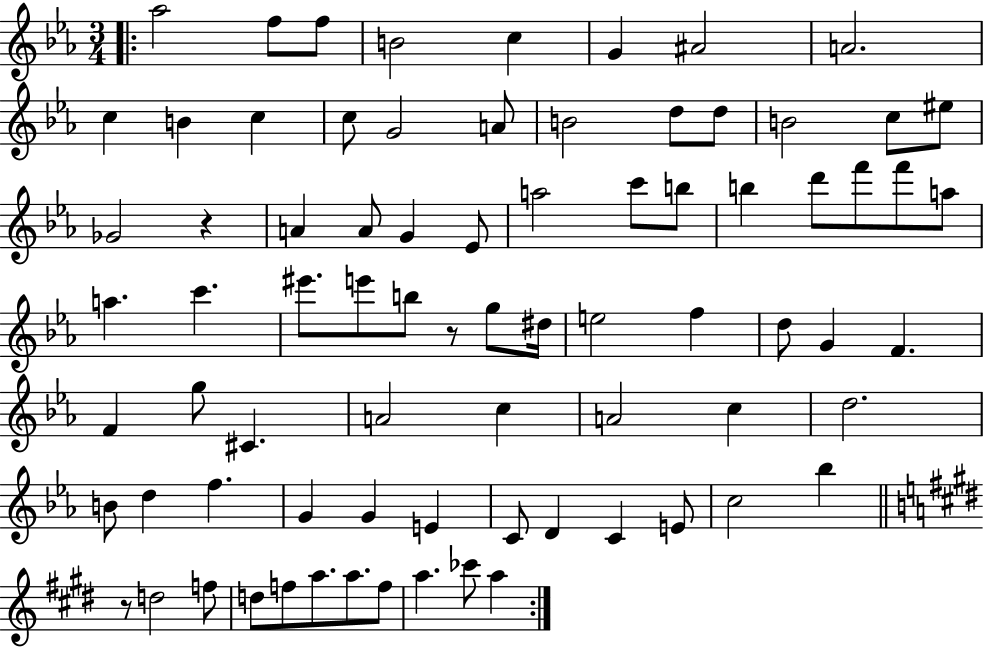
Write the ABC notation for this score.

X:1
T:
M:3/4
L:1/8
K:Eb
|: a4 f f | =B4 c2 | G2 ^A4 | =A6 |
c2 =B2 c2 | c G4 =A | =B4 d d | =B4 c ^e |
_G4 z2 | =A2 =A G2 E | =a4 c' =b | =b2 d' f' f' =a |
=a3 c'3 | ^e'3/2 =e' =b z g ^d/2 | =e4 f2 | d G2 F3 |
F2 g ^C3 | =A4 c2 | =A4 c2 | d6 |
=B d2 f3 | G2 G2 =E2 | C D2 C2 =E | c4 b2 ||
K:E
z =d4 =f | =d =f a3/2 a3/2 =f | a3 _c' a2 :|